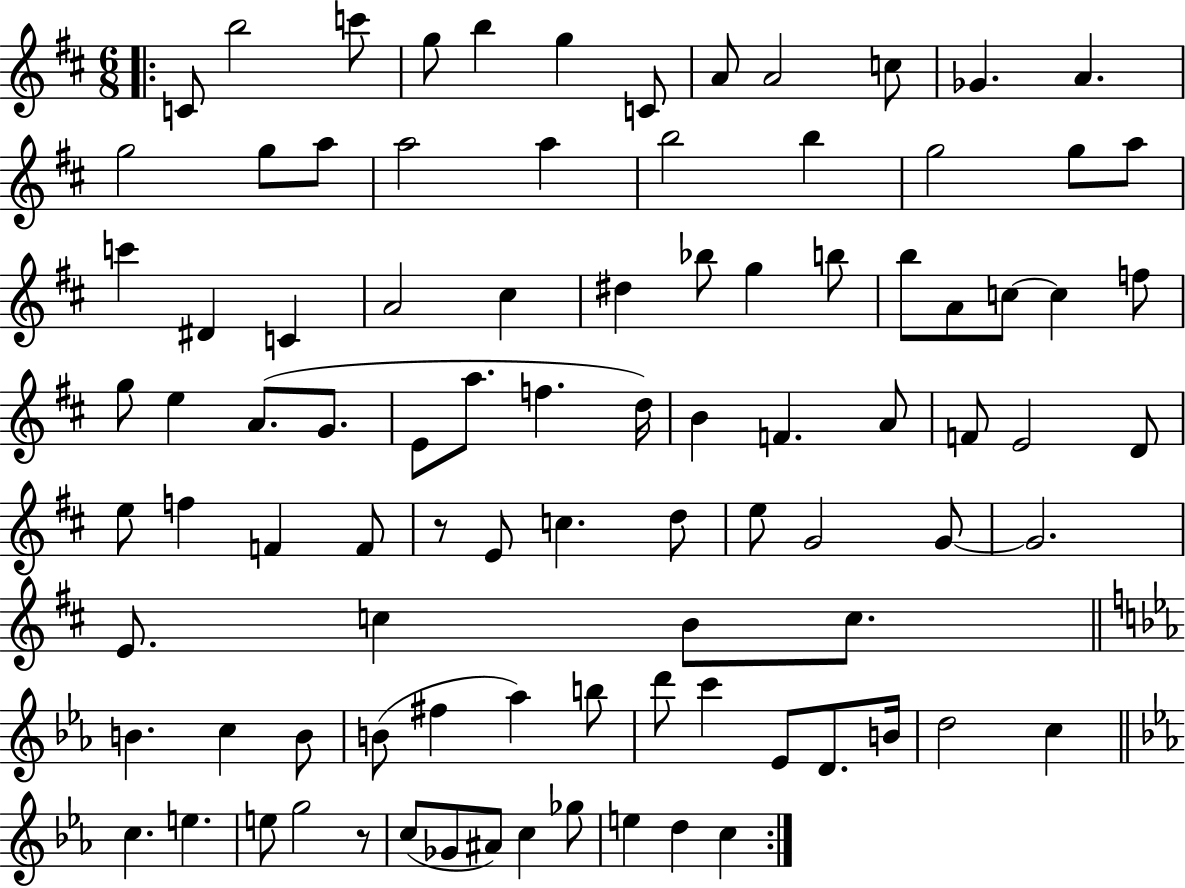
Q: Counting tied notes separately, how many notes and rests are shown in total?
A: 93